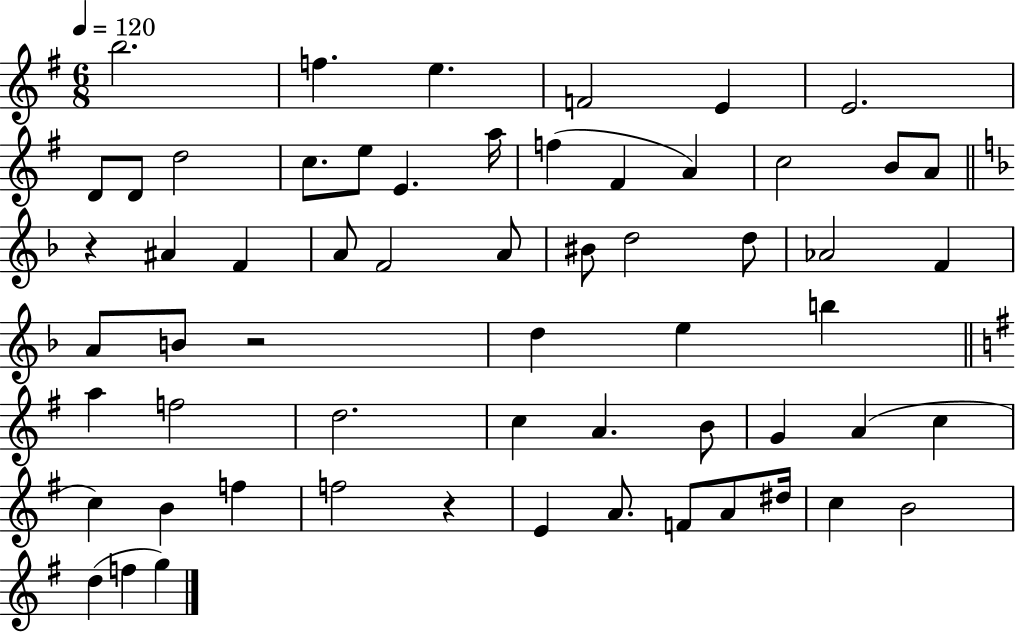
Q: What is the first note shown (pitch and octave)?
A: B5